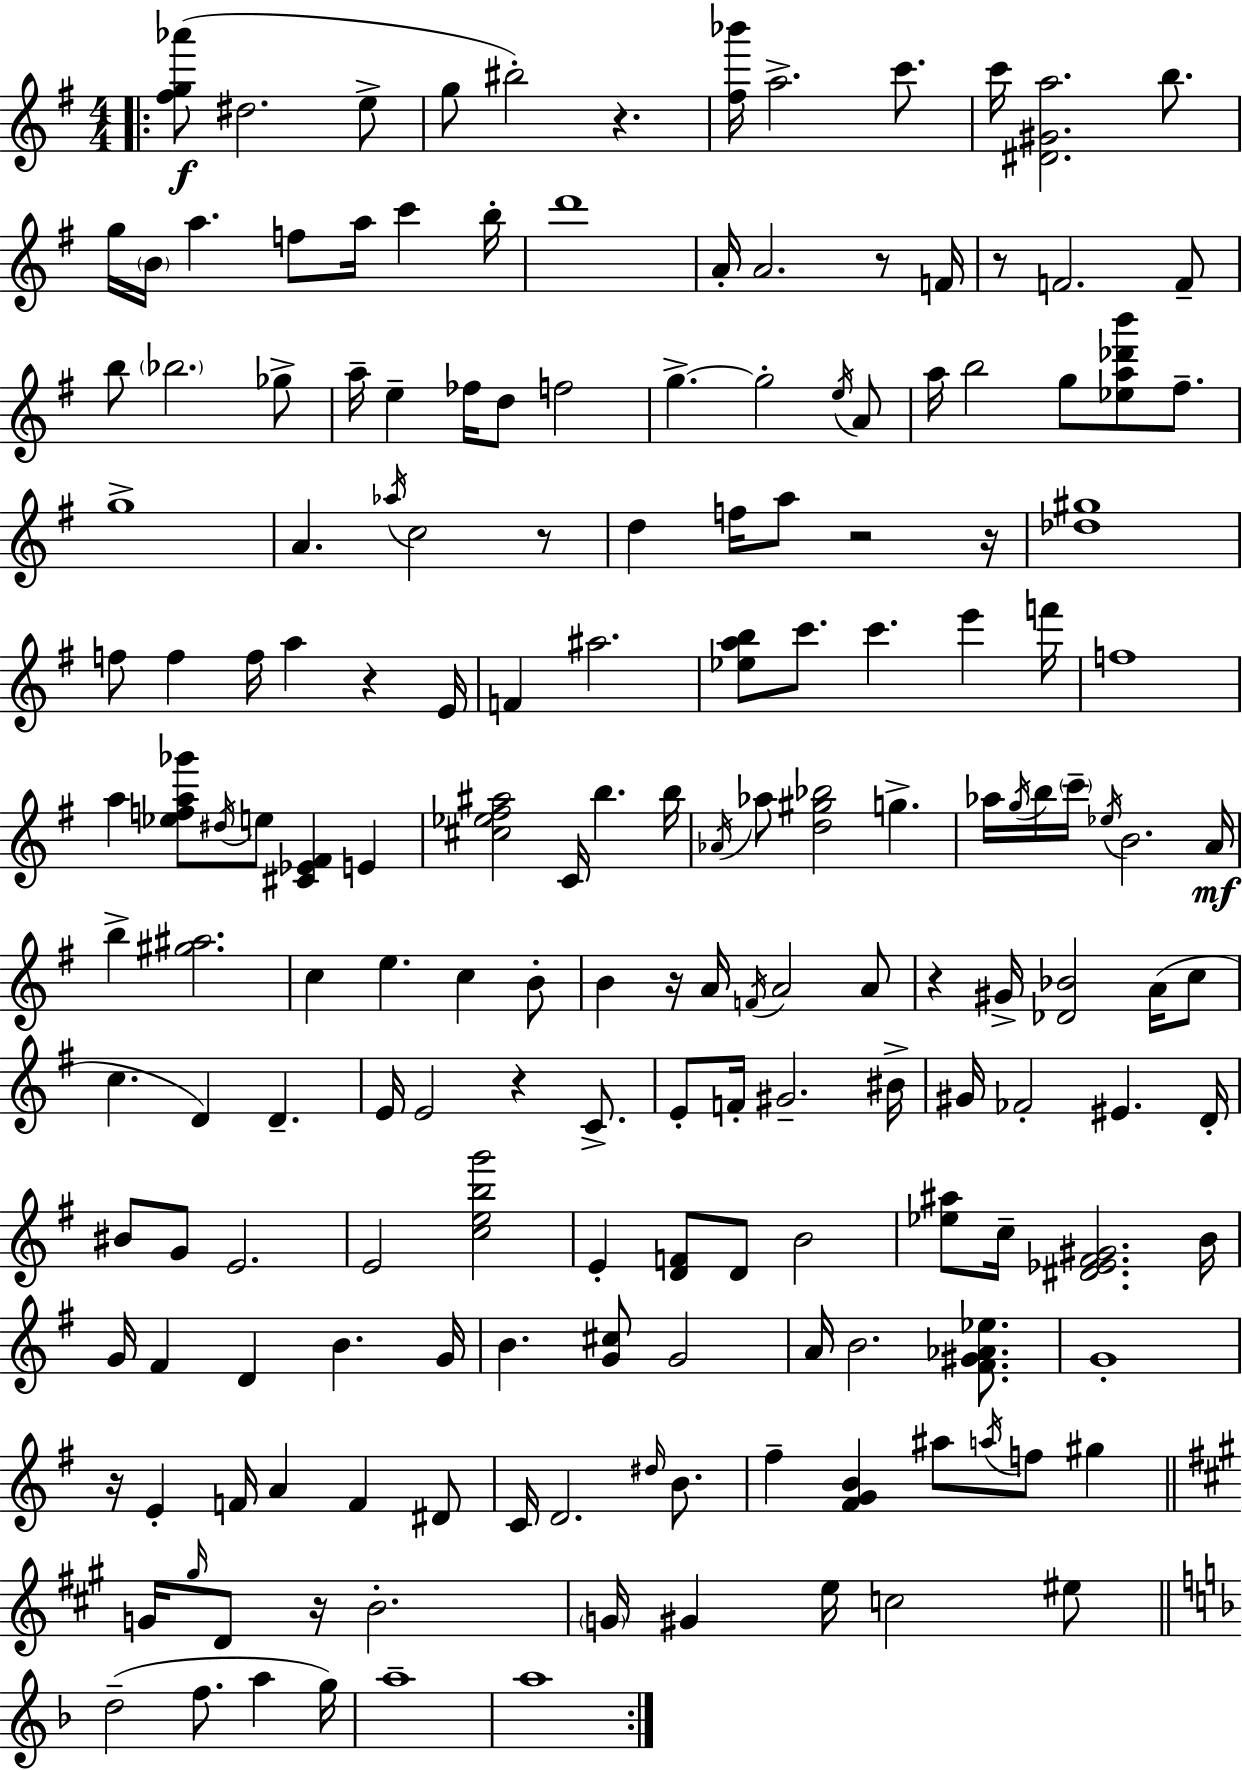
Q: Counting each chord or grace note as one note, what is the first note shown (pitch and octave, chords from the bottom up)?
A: [F#5,G5,Ab6]